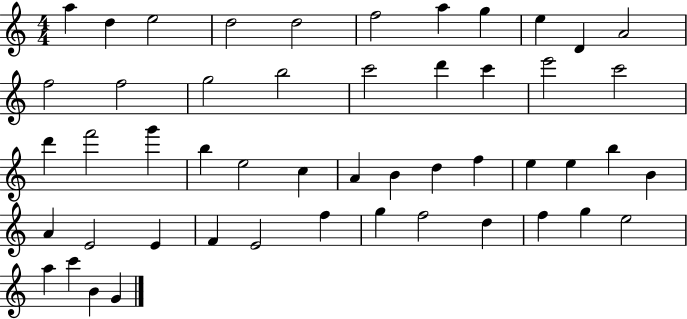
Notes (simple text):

A5/q D5/q E5/h D5/h D5/h F5/h A5/q G5/q E5/q D4/q A4/h F5/h F5/h G5/h B5/h C6/h D6/q C6/q E6/h C6/h D6/q F6/h G6/q B5/q E5/h C5/q A4/q B4/q D5/q F5/q E5/q E5/q B5/q B4/q A4/q E4/h E4/q F4/q E4/h F5/q G5/q F5/h D5/q F5/q G5/q E5/h A5/q C6/q B4/q G4/q